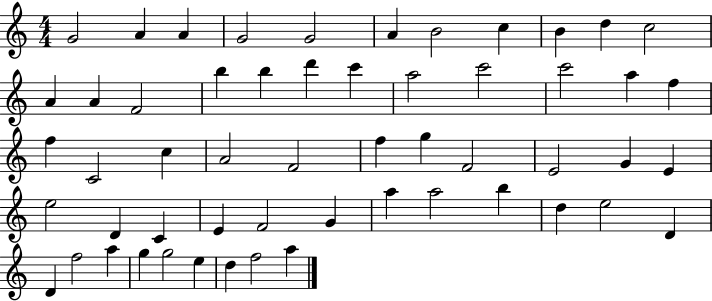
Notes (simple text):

G4/h A4/q A4/q G4/h G4/h A4/q B4/h C5/q B4/q D5/q C5/h A4/q A4/q F4/h B5/q B5/q D6/q C6/q A5/h C6/h C6/h A5/q F5/q F5/q C4/h C5/q A4/h F4/h F5/q G5/q F4/h E4/h G4/q E4/q E5/h D4/q C4/q E4/q F4/h G4/q A5/q A5/h B5/q D5/q E5/h D4/q D4/q F5/h A5/q G5/q G5/h E5/q D5/q F5/h A5/q